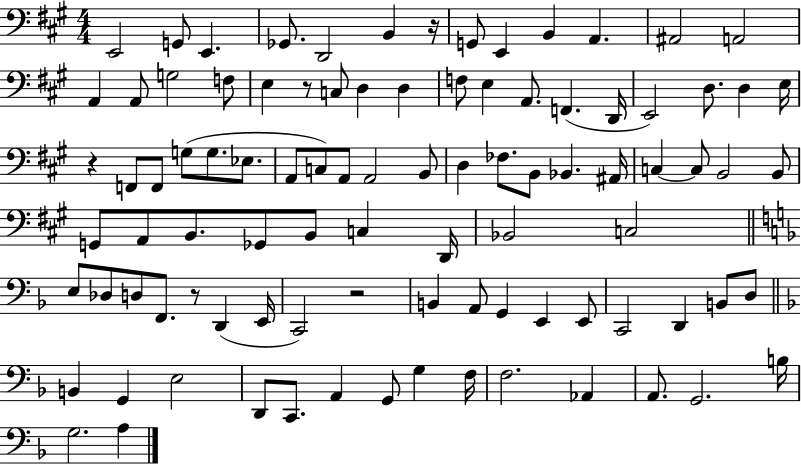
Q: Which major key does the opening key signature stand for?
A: A major